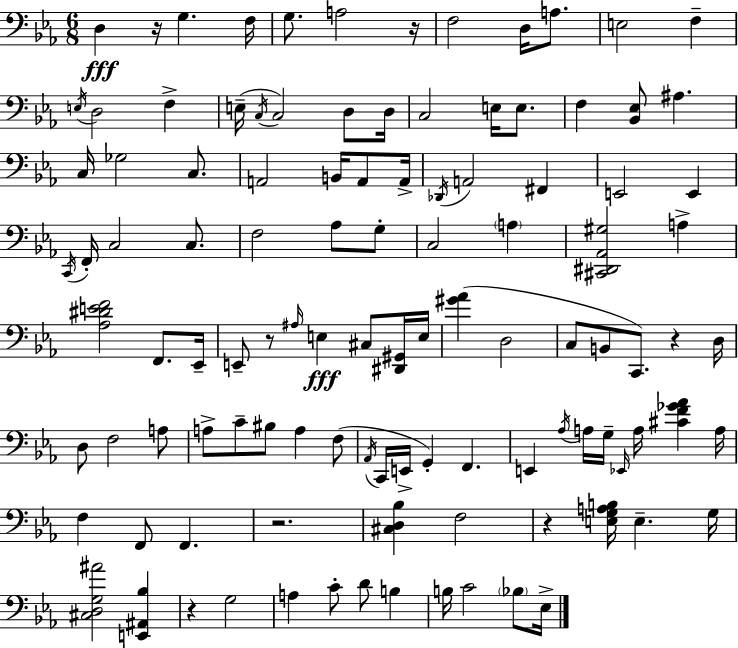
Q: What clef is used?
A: bass